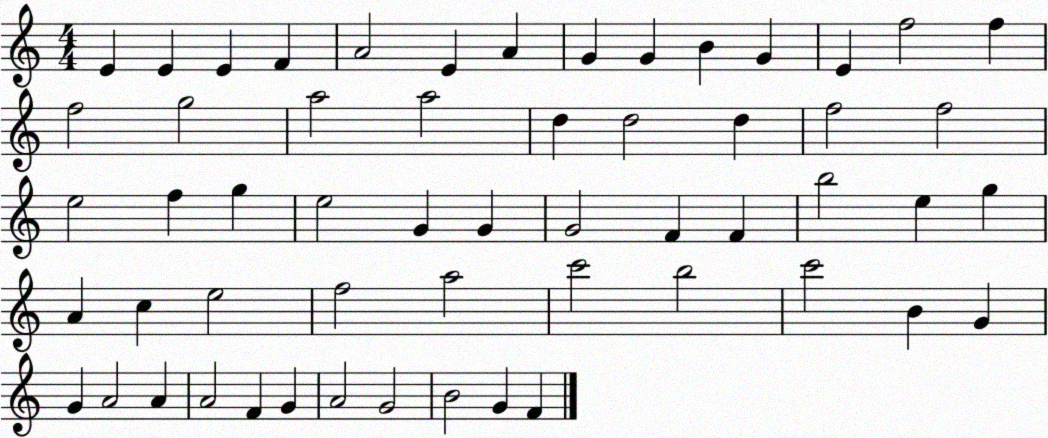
X:1
T:
M:4/4
L:1/8
K:C
E2 E2 E2 F2 | A4 E2 A2 | G2 G2 B2 G2 | E2 f4 f2 |
f4 g4 | a4 a4 | d2 d4 d2 | f4 f4 |
e4 f2 g2 | e4 G2 G2 | G4 F2 F2 | b4 e2 g2 |
A2 c2 e4 | f4 a4 | c'4 b4 | c'4 B2 G2 |
G2 A4 A2 | A4 F2 G2 | A4 G4 | B4 G2 F2 |]